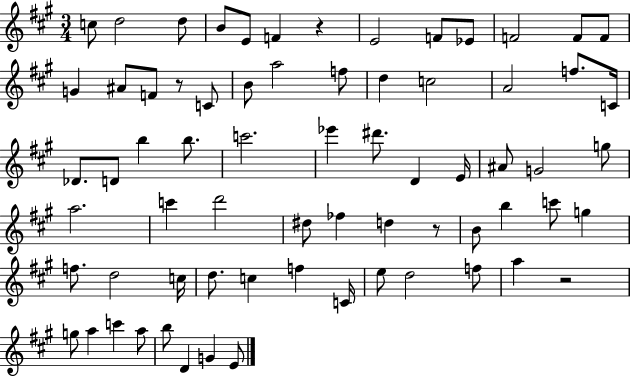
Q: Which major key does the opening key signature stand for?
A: A major